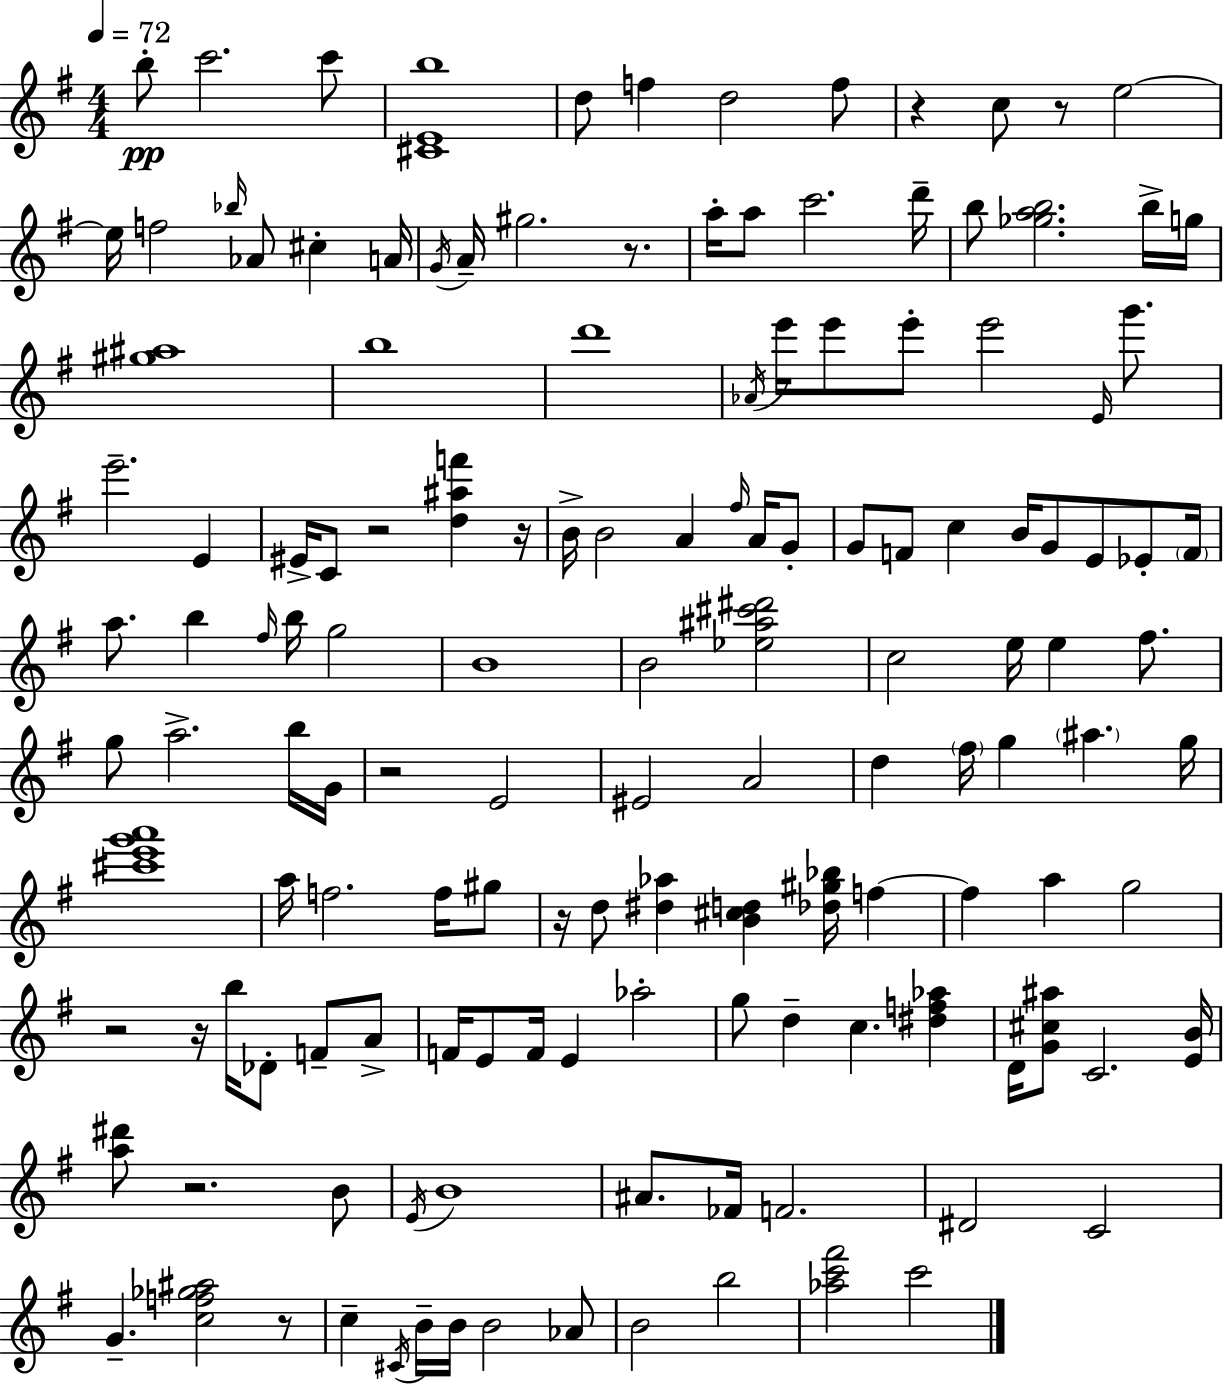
X:1
T:
M:4/4
L:1/8
Q:1/4=72
K:Em
!pp!.b c'6 c' | [^CEb]8 | d =f2 d4 =f | z2 c z e4- |
e/2 =f4 {_b/2} _A .^c2 =A/2 | {/G/2} !tenuto!A/2 ^g6 z3/2 | .a/2 a c'6 !tenuto!d'/2 | b [_gab]6 !accent!b/2 =g/2 |
[^g^a]8 | b8 | d'8 | {/_A/2} e'/2 e' .e' e'4 {E/2} g'3/2 |
!tenuto!e'6 E2 | !accent!^E/2 C z4 [d^a=f']2 z/2 | !accent!B/2 B4 A2 {f/2} A/2 .G | G =F c2 B/2 G E ._E =F/2 |
a3/2 b2 {f/2} b/2 g4 | B8 | B4 [_e^a^c'^d']4 | c4 e/2 e2 f3/2 |
g !accent!a6 b/2 G/2 | z4 E4 | ^E4 A4 | d2 f/2 g2 ^a3 g/2 |
[^c'e'g'a']8 | a/2 =f6 =f/2 ^g | z/2 d [^d_a]2 [B^c=d]2 [_d^g_b]/2 =f2- | =f2 a2 g4 |
z4 z/2 b/2 ._D !tenuto!=F !accent!A | =F/2 E =F/2 E2 ._a4 | g !tenuto!d2 c3 [^d=f_a]2 | D/2 [G^c^a] =C6 [EB]/2 |
[a^d'] z6 B | {/E/2} B8 | ^A3/2 _F/2 =F6 | ^D4 C4 |
!tenuto!G3 [c=f_g^a]4 z | !tenuto!c2 {/^C/2} !tenuto!B/2 B/2 B4 _A | B4 b4 | [_ac'f']4 c'4 |]